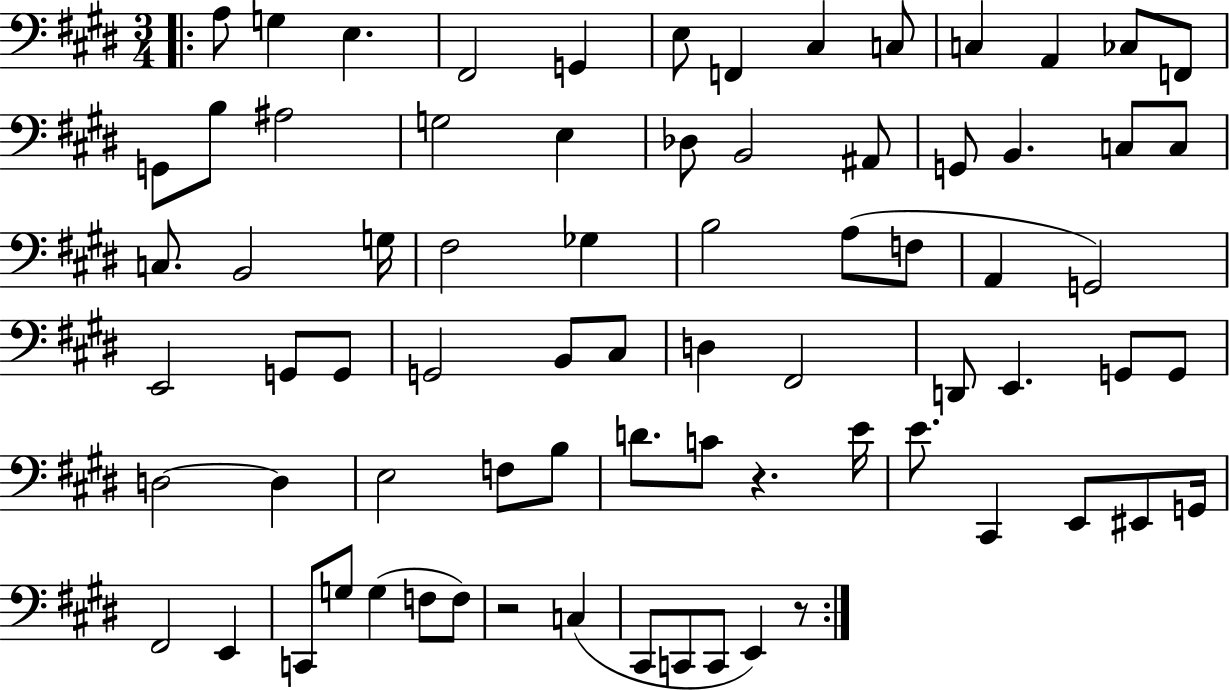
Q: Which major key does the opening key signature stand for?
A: E major